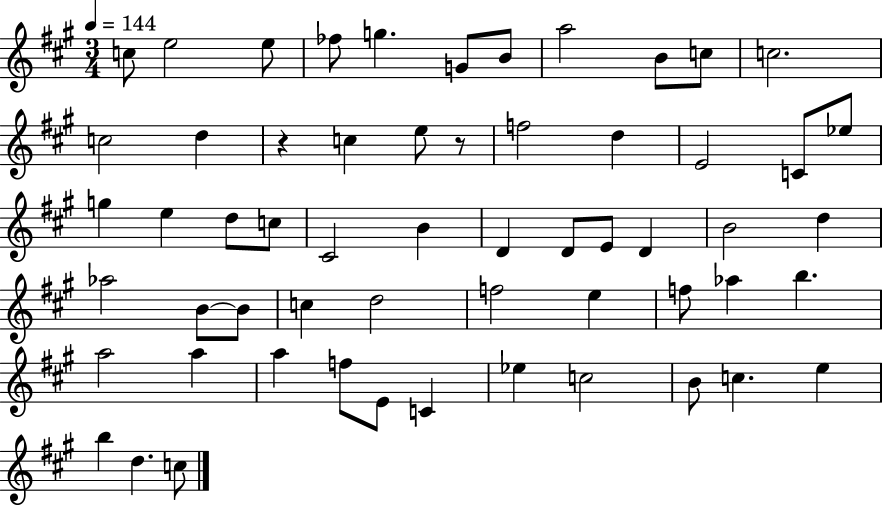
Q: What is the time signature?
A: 3/4